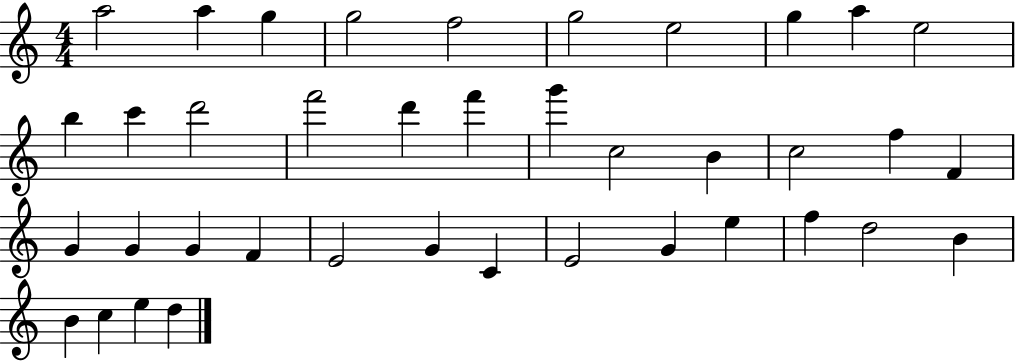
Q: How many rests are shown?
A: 0